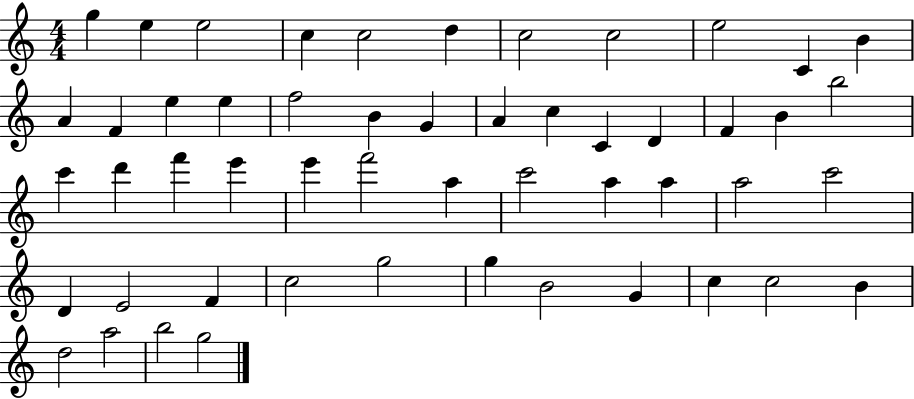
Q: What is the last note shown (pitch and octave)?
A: G5